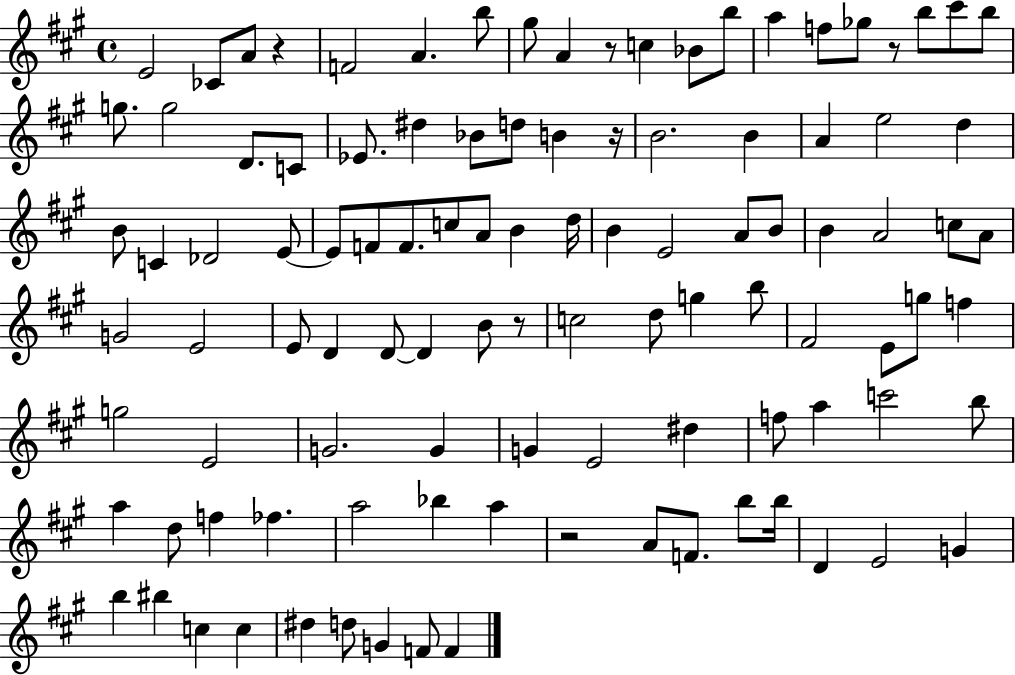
{
  \clef treble
  \time 4/4
  \defaultTimeSignature
  \key a \major
  e'2 ces'8 a'8 r4 | f'2 a'4. b''8 | gis''8 a'4 r8 c''4 bes'8 b''8 | a''4 f''8 ges''8 r8 b''8 cis'''8 b''8 | \break g''8. g''2 d'8. c'8 | ees'8. dis''4 bes'8 d''8 b'4 r16 | b'2. b'4 | a'4 e''2 d''4 | \break b'8 c'4 des'2 e'8~ | e'8 f'8 f'8. c''8 a'8 b'4 d''16 | b'4 e'2 a'8 b'8 | b'4 a'2 c''8 a'8 | \break g'2 e'2 | e'8 d'4 d'8~ d'4 b'8 r8 | c''2 d''8 g''4 b''8 | fis'2 e'8 g''8 f''4 | \break g''2 e'2 | g'2. g'4 | g'4 e'2 dis''4 | f''8 a''4 c'''2 b''8 | \break a''4 d''8 f''4 fes''4. | a''2 bes''4 a''4 | r2 a'8 f'8. b''8 b''16 | d'4 e'2 g'4 | \break b''4 bis''4 c''4 c''4 | dis''4 d''8 g'4 f'8 f'4 | \bar "|."
}